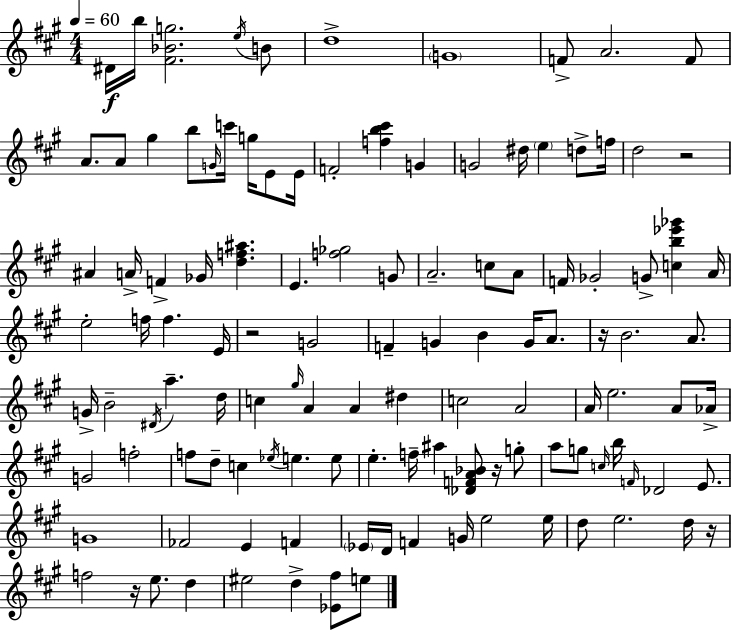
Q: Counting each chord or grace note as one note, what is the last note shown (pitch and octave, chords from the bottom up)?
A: E5